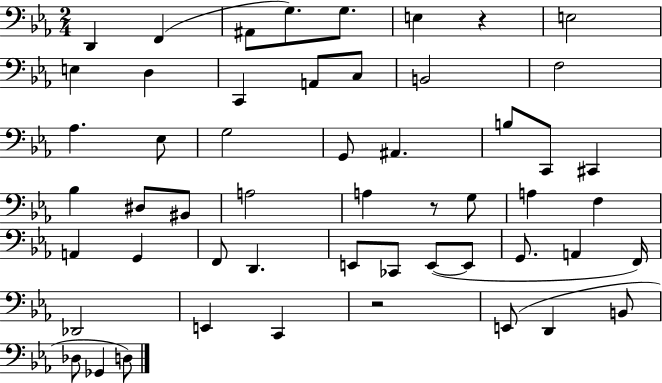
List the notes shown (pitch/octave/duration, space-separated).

D2/q F2/q A#2/e G3/e. G3/e. E3/q R/q E3/h E3/q D3/q C2/q A2/e C3/e B2/h F3/h Ab3/q. Eb3/e G3/h G2/e A#2/q. B3/e C2/e C#2/q Bb3/q D#3/e B#2/e A3/h A3/q R/e G3/e A3/q F3/q A2/q G2/q F2/e D2/q. E2/e Cb2/e E2/e E2/e G2/e. A2/q F2/s Db2/h E2/q C2/q R/h E2/e D2/q B2/e Db3/e Gb2/q D3/e